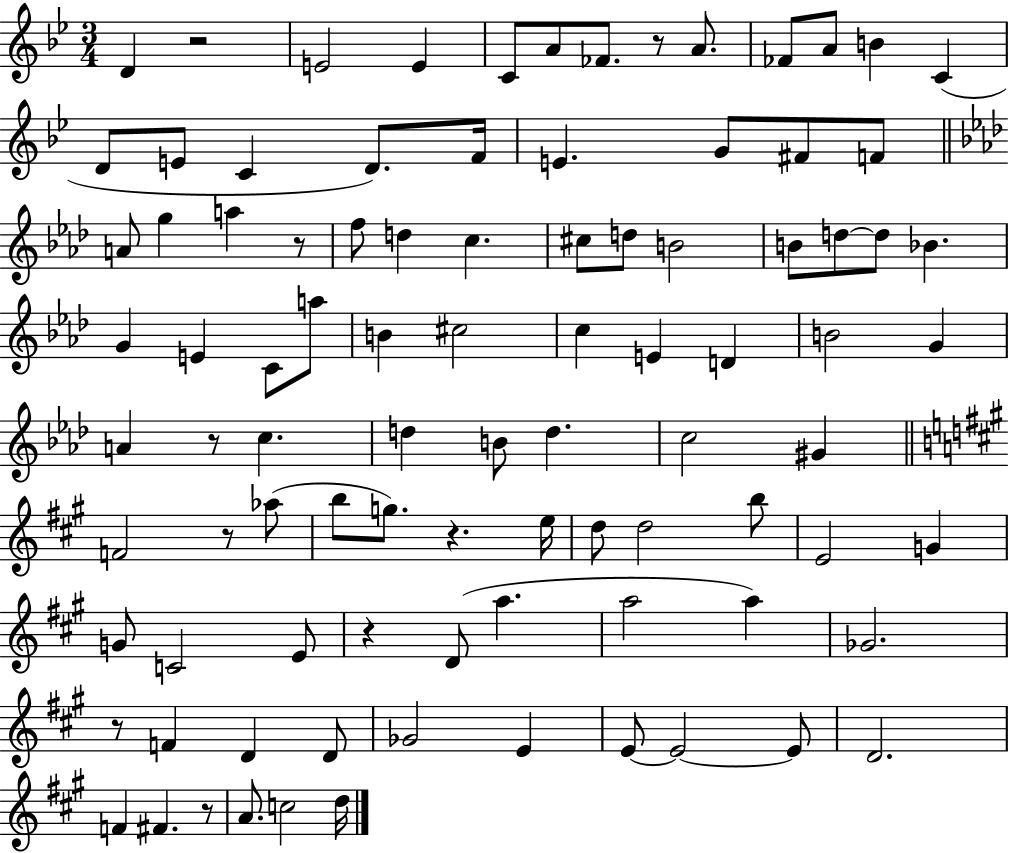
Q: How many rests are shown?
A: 9